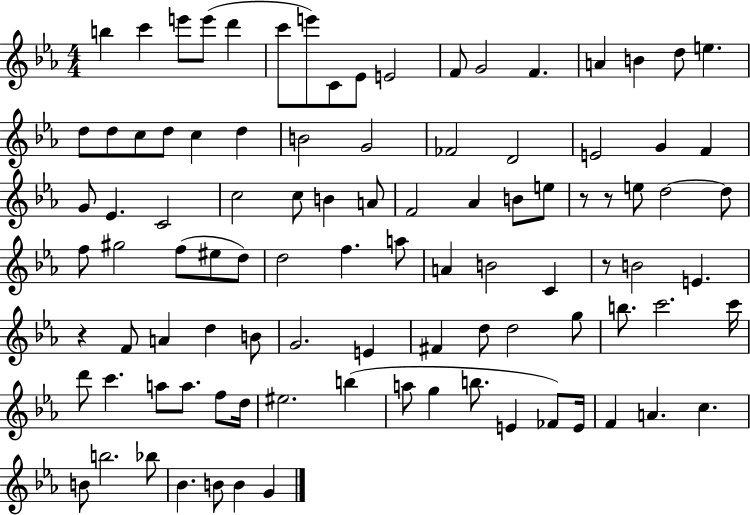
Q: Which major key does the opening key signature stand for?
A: Eb major